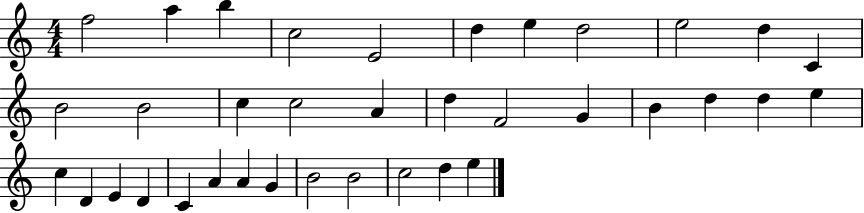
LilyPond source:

{
  \clef treble
  \numericTimeSignature
  \time 4/4
  \key c \major
  f''2 a''4 b''4 | c''2 e'2 | d''4 e''4 d''2 | e''2 d''4 c'4 | \break b'2 b'2 | c''4 c''2 a'4 | d''4 f'2 g'4 | b'4 d''4 d''4 e''4 | \break c''4 d'4 e'4 d'4 | c'4 a'4 a'4 g'4 | b'2 b'2 | c''2 d''4 e''4 | \break \bar "|."
}